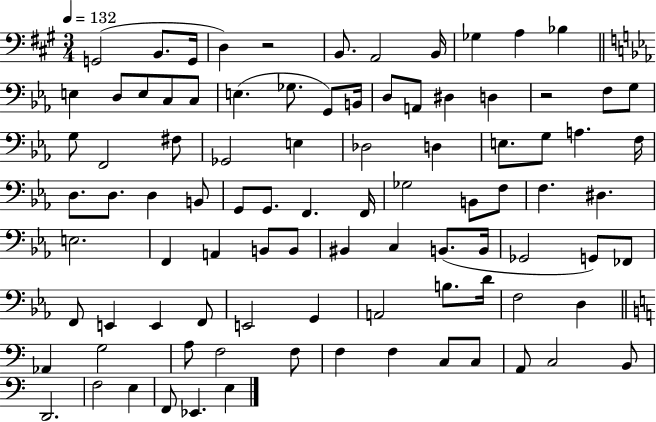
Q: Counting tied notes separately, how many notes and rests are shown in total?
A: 92